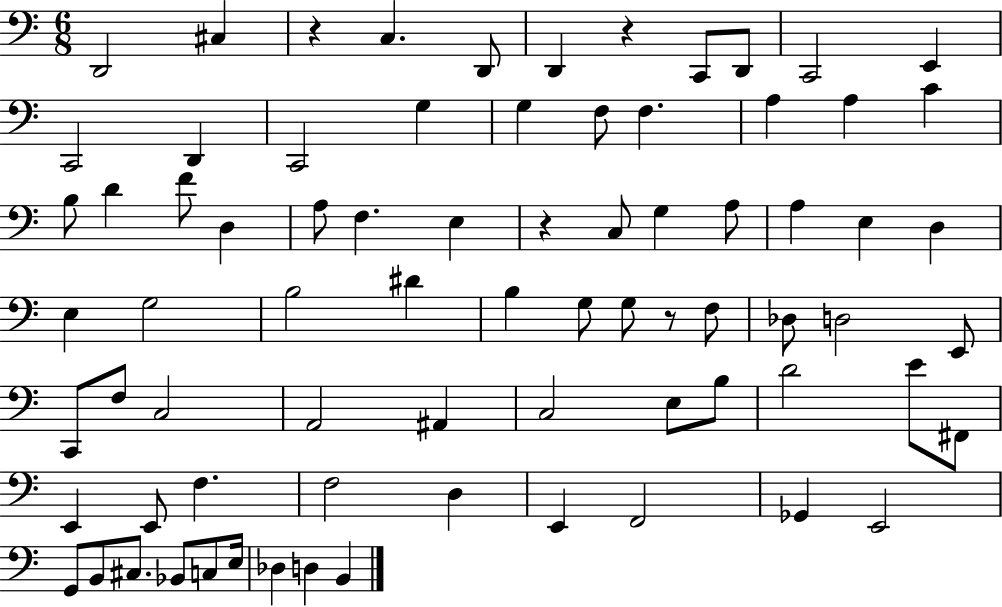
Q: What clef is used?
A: bass